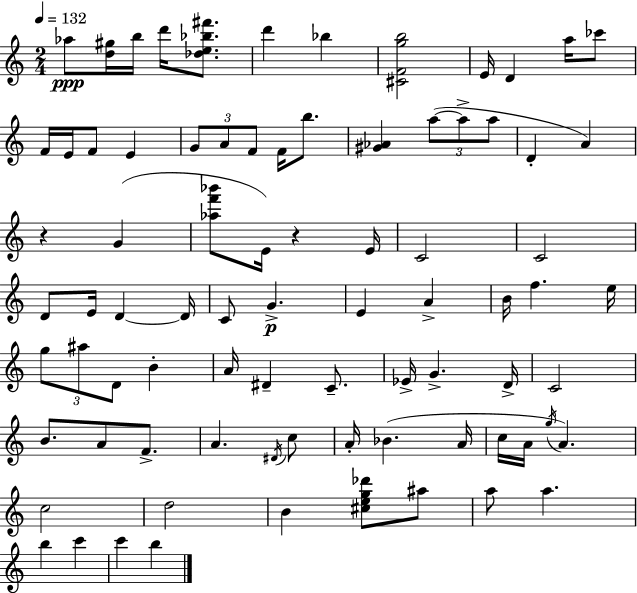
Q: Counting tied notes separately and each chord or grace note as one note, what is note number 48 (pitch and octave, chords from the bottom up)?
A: B4